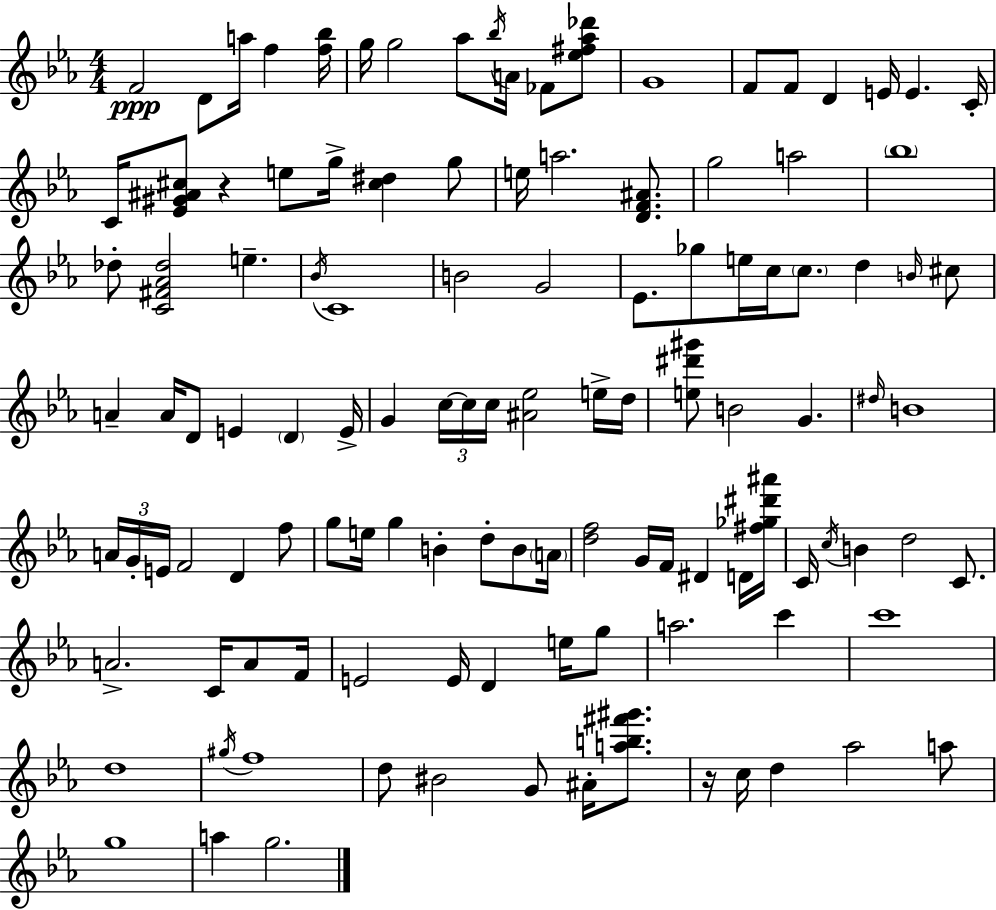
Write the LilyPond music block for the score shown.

{
  \clef treble
  \numericTimeSignature
  \time 4/4
  \key ees \major
  f'2\ppp d'8 a''16 f''4 <f'' bes''>16 | g''16 g''2 aes''8 \acciaccatura { bes''16 } a'16 fes'8 <ees'' fis'' aes'' des'''>8 | g'1 | f'8 f'8 d'4 e'16 e'4. c'16-. | \break c'16 <ees' gis' ais' cis''>8 r4 e''8 g''16-> <cis'' dis''>4 g''8 | e''16 a''2. <d' f' ais'>8. | g''2 a''2 | \parenthesize bes''1 | \break des''8-. <c' fis' aes' des''>2 e''4.-- | \acciaccatura { bes'16 } c'1 | b'2 g'2 | ees'8. ges''8 e''16 c''16 \parenthesize c''8. d''4 \grace { b'16 } cis''8 | \break a'4-- a'16 d'8 e'4 \parenthesize d'4 e'16-> | g'4 \tuplet 3/2 { c''16~ c''16 c''16 } <ais' ees''>2 e''16-> d''16 | <e'' dis''' gis'''>8 b'2 g'4. | \grace { dis''16 } b'1 | \break \tuplet 3/2 { a'16 g'16-. e'16 } f'2 d'4 f''8 | g''8 e''16 g''4 b'4-. d''8-. b'8 \parenthesize a'16 | <d'' f''>2 g'16 f'16 dis'4 d'16 <fis'' ges'' dis''' ais'''>16 | c'16 \acciaccatura { c''16 } b'4 d''2 c'8. | \break a'2.-> c'16 a'8 f'16 | e'2 e'16 d'4 e''16 g''8 | a''2. c'''4 | c'''1 | \break d''1 | \acciaccatura { gis''16 } f''1 | d''8 bis'2 g'8 ais'16-. <a'' b'' fis''' gis'''>8. | r16 c''16 d''4 aes''2 a''8 | \break g''1 | a''4 g''2. | \bar "|."
}